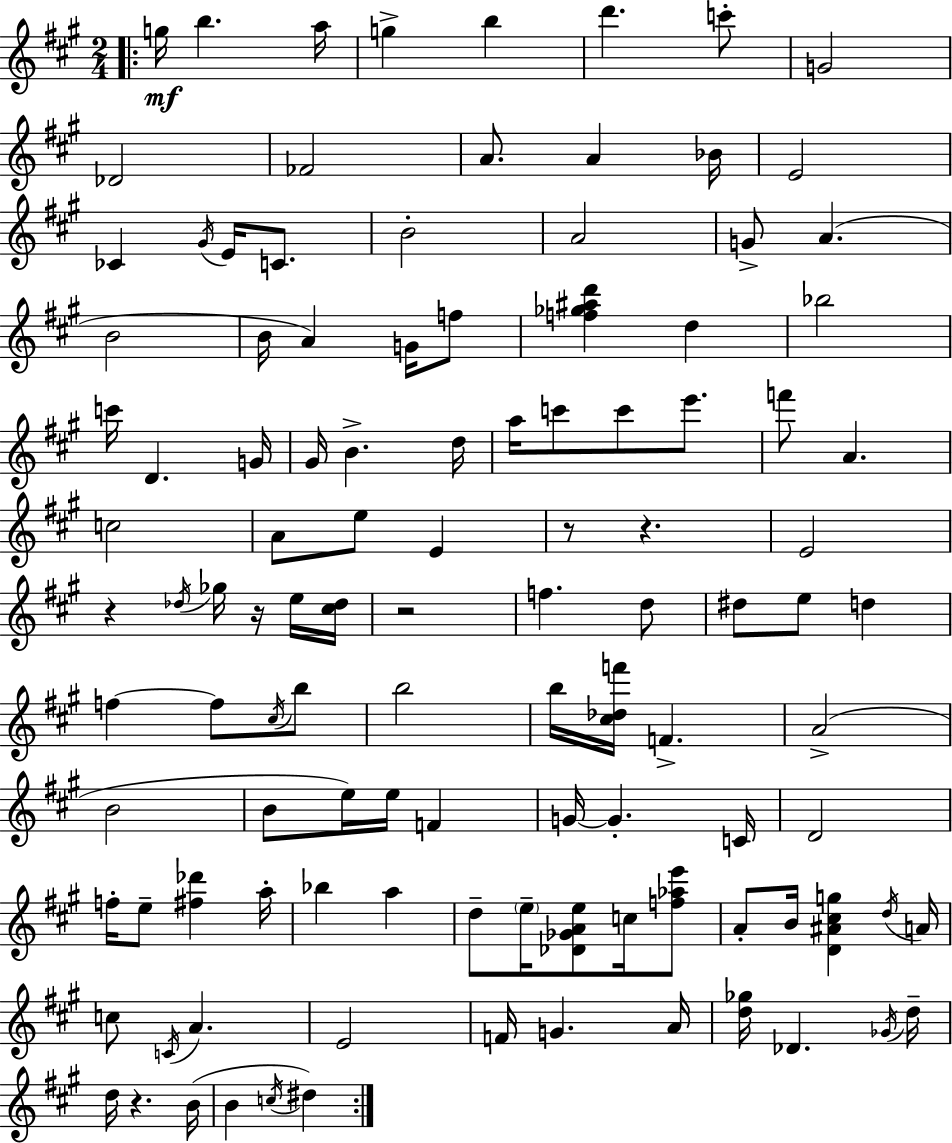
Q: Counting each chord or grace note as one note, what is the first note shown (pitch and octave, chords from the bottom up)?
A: G5